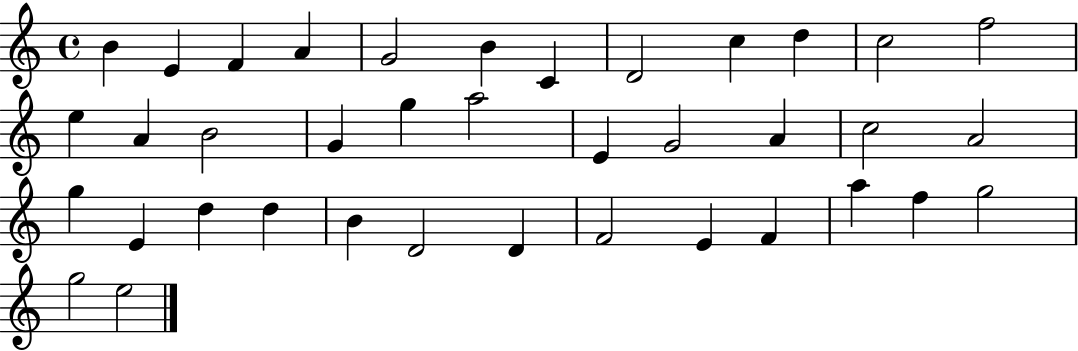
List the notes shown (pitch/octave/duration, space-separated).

B4/q E4/q F4/q A4/q G4/h B4/q C4/q D4/h C5/q D5/q C5/h F5/h E5/q A4/q B4/h G4/q G5/q A5/h E4/q G4/h A4/q C5/h A4/h G5/q E4/q D5/q D5/q B4/q D4/h D4/q F4/h E4/q F4/q A5/q F5/q G5/h G5/h E5/h